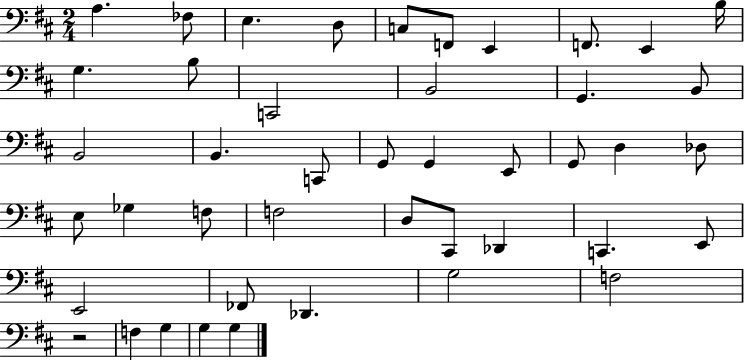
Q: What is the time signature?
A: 2/4